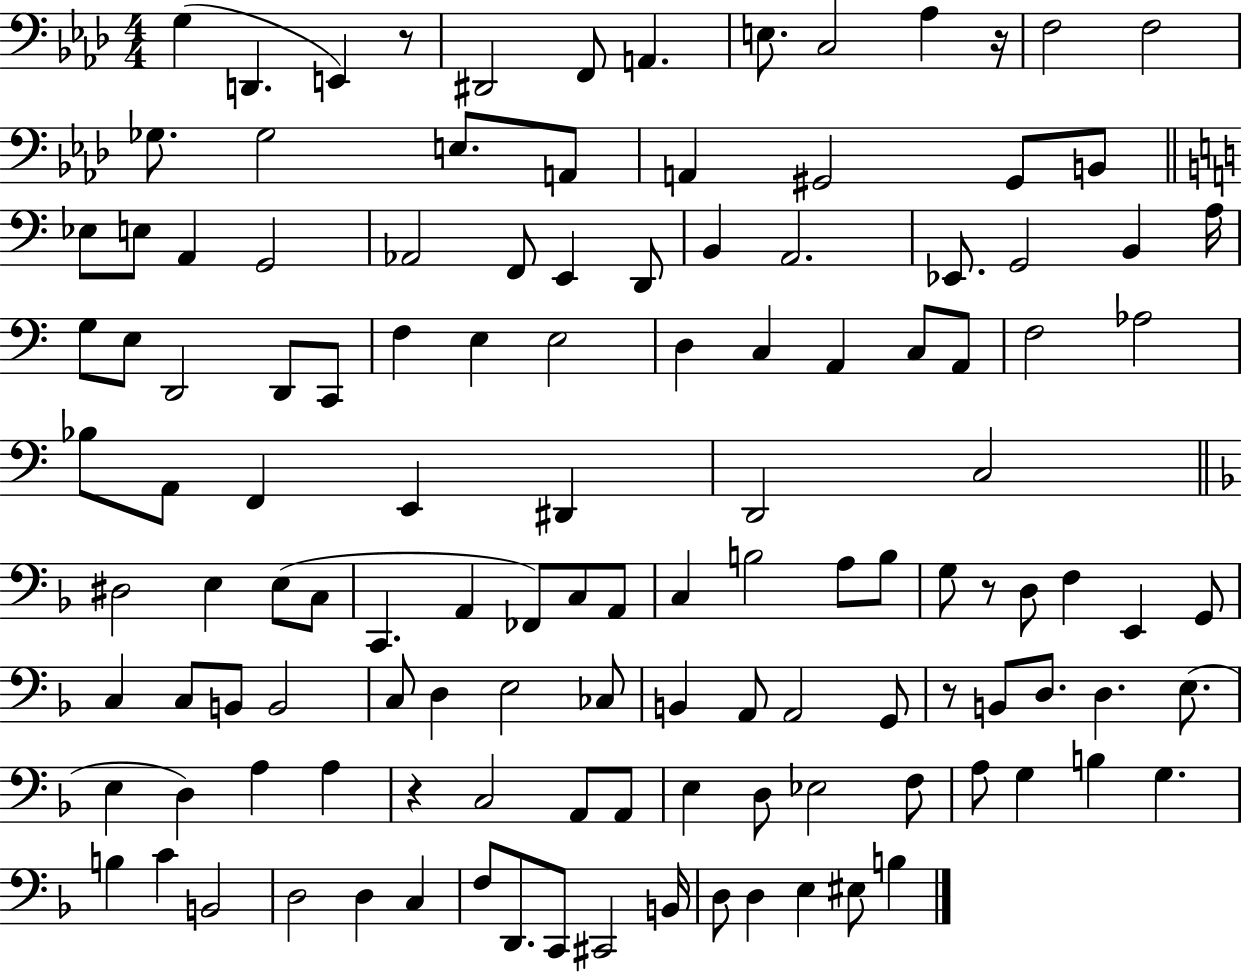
G3/q D2/q. E2/q R/e D#2/h F2/e A2/q. E3/e. C3/h Ab3/q R/s F3/h F3/h Gb3/e. Gb3/h E3/e. A2/e A2/q G#2/h G#2/e B2/e Eb3/e E3/e A2/q G2/h Ab2/h F2/e E2/q D2/e B2/q A2/h. Eb2/e. G2/h B2/q A3/s G3/e E3/e D2/h D2/e C2/e F3/q E3/q E3/h D3/q C3/q A2/q C3/e A2/e F3/h Ab3/h Bb3/e A2/e F2/q E2/q D#2/q D2/h C3/h D#3/h E3/q E3/e C3/e C2/q. A2/q Fb2/e C3/e A2/e C3/q B3/h A3/e B3/e G3/e R/e D3/e F3/q E2/q G2/e C3/q C3/e B2/e B2/h C3/e D3/q E3/h Cb3/e B2/q A2/e A2/h G2/e R/e B2/e D3/e. D3/q. E3/e. E3/q D3/q A3/q A3/q R/q C3/h A2/e A2/e E3/q D3/e Eb3/h F3/e A3/e G3/q B3/q G3/q. B3/q C4/q B2/h D3/h D3/q C3/q F3/e D2/e. C2/e C#2/h B2/s D3/e D3/q E3/q E#3/e B3/q